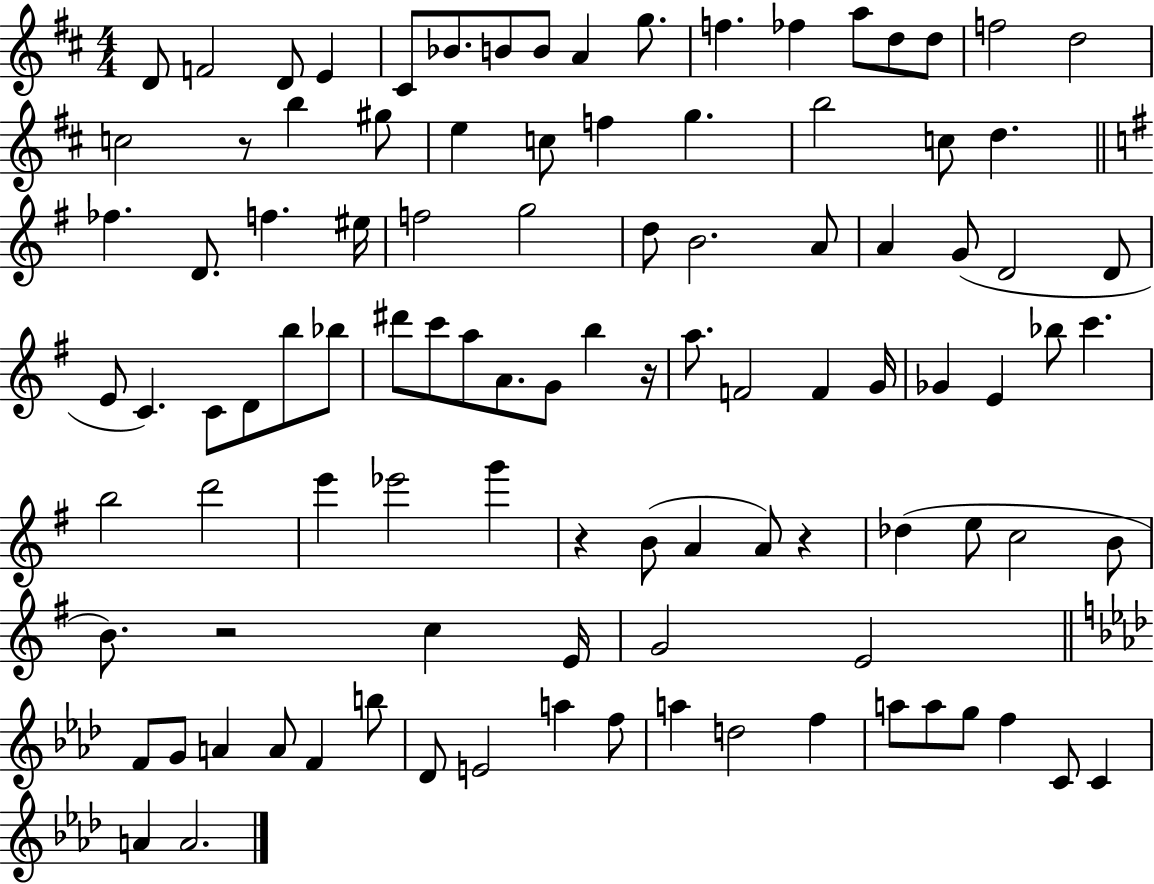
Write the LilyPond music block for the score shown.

{
  \clef treble
  \numericTimeSignature
  \time 4/4
  \key d \major
  d'8 f'2 d'8 e'4 | cis'8 bes'8. b'8 b'8 a'4 g''8. | f''4. fes''4 a''8 d''8 d''8 | f''2 d''2 | \break c''2 r8 b''4 gis''8 | e''4 c''8 f''4 g''4. | b''2 c''8 d''4. | \bar "||" \break \key e \minor fes''4. d'8. f''4. eis''16 | f''2 g''2 | d''8 b'2. a'8 | a'4 g'8( d'2 d'8 | \break e'8 c'4.) c'8 d'8 b''8 bes''8 | dis'''8 c'''8 a''8 a'8. g'8 b''4 r16 | a''8. f'2 f'4 g'16 | ges'4 e'4 bes''8 c'''4. | \break b''2 d'''2 | e'''4 ees'''2 g'''4 | r4 b'8( a'4 a'8) r4 | des''4( e''8 c''2 b'8 | \break b'8.) r2 c''4 e'16 | g'2 e'2 | \bar "||" \break \key aes \major f'8 g'8 a'4 a'8 f'4 b''8 | des'8 e'2 a''4 f''8 | a''4 d''2 f''4 | a''8 a''8 g''8 f''4 c'8 c'4 | \break a'4 a'2. | \bar "|."
}